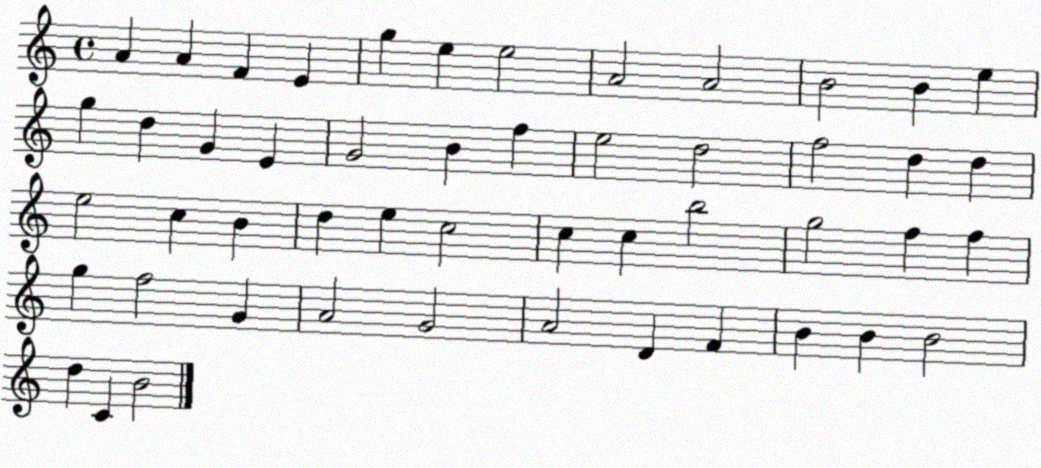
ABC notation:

X:1
T:
M:C
L:1/8
K:C
A2 A2 F2 E2 | g2 e2 e4 | A4 A4 | B4 B2 e2 |
g2 d2 G2 E2 | G4 B2 f2 | e4 d4 | f4 d2 d2 |
e4 c2 B2 | d2 e2 c4 | c2 c2 b4 | g4 f2 f2 |
g2 f4 G2 | A4 G4 | A4 D2 F2 | B2 B2 B4 |
d2 C2 B4 |]